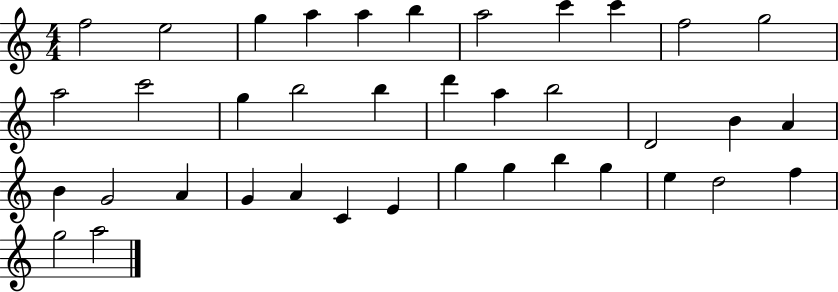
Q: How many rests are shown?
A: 0